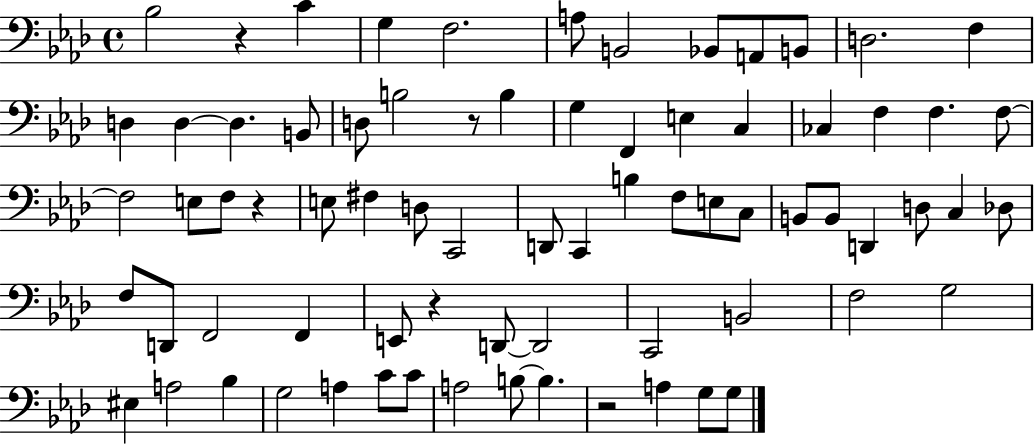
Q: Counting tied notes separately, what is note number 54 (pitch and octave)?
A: B2